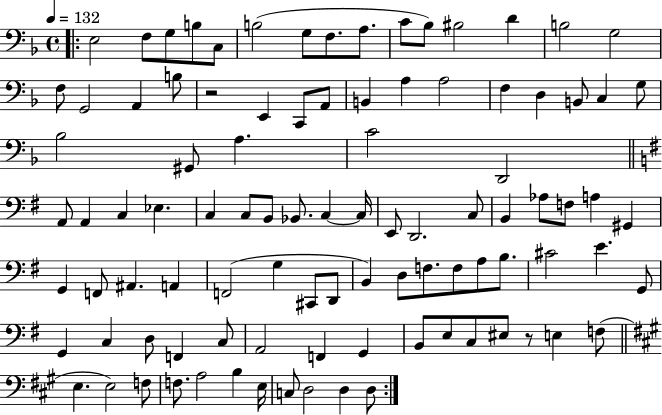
E3/h F3/e G3/e B3/e C3/e B3/h G3/e F3/e. A3/e. C4/e Bb3/e B#3/h D4/q B3/h G3/h F3/e G2/h A2/q B3/e R/h E2/q C2/e A2/e B2/q A3/q A3/h F3/q D3/q B2/e C3/q G3/e Bb3/h G#2/e A3/q. C4/h D2/h A2/e A2/q C3/q Eb3/q. C3/q C3/e B2/e Bb2/e. C3/q C3/s E2/e D2/h. C3/e B2/q Ab3/e F3/e A3/q G#2/q G2/q F2/e A#2/q. A2/q F2/h G3/q C#2/e D2/e B2/q D3/e F3/e. F3/e A3/e B3/e. C#4/h E4/q. G2/e G2/q C3/q D3/e F2/q C3/e A2/h F2/q G2/q B2/e E3/e C3/e E#3/e R/e E3/q F3/e E3/q. E3/h F3/e F3/e. A3/h B3/q E3/s C3/e D3/h D3/q D3/e